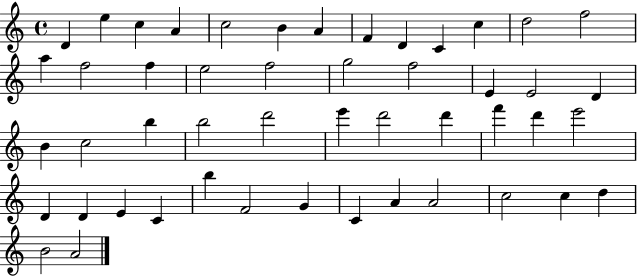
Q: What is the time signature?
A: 4/4